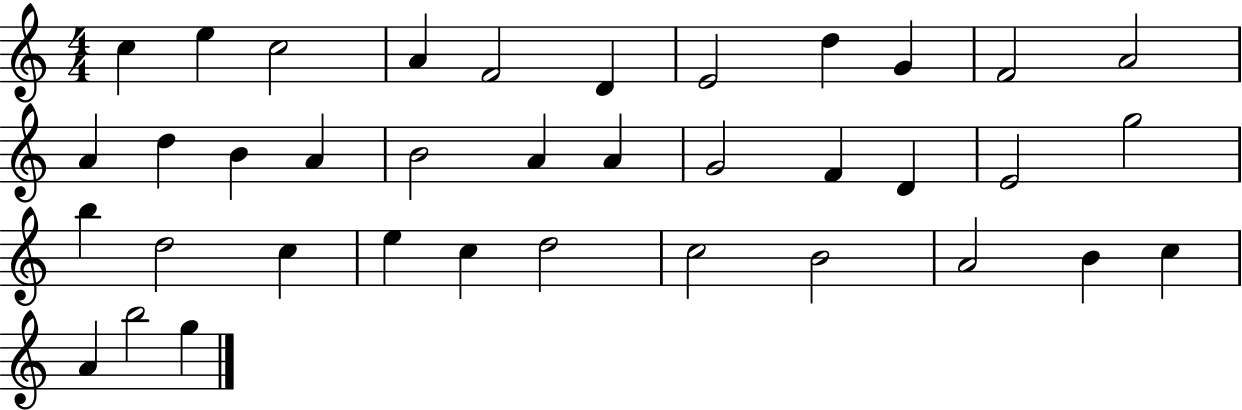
X:1
T:
M:4/4
L:1/8
K:C
c2 e2 c4 | A2 F4 D2 | E4 d2 G2 | F4 A4 |
A2 d2 B2 A2 | B4 A2 A2 | G4 F2 D2 | E4 g4 |
b2 d4 c2 | e2 c2 d4 | c4 B4 | A4 B2 c2 |
A2 b4 g2 |]